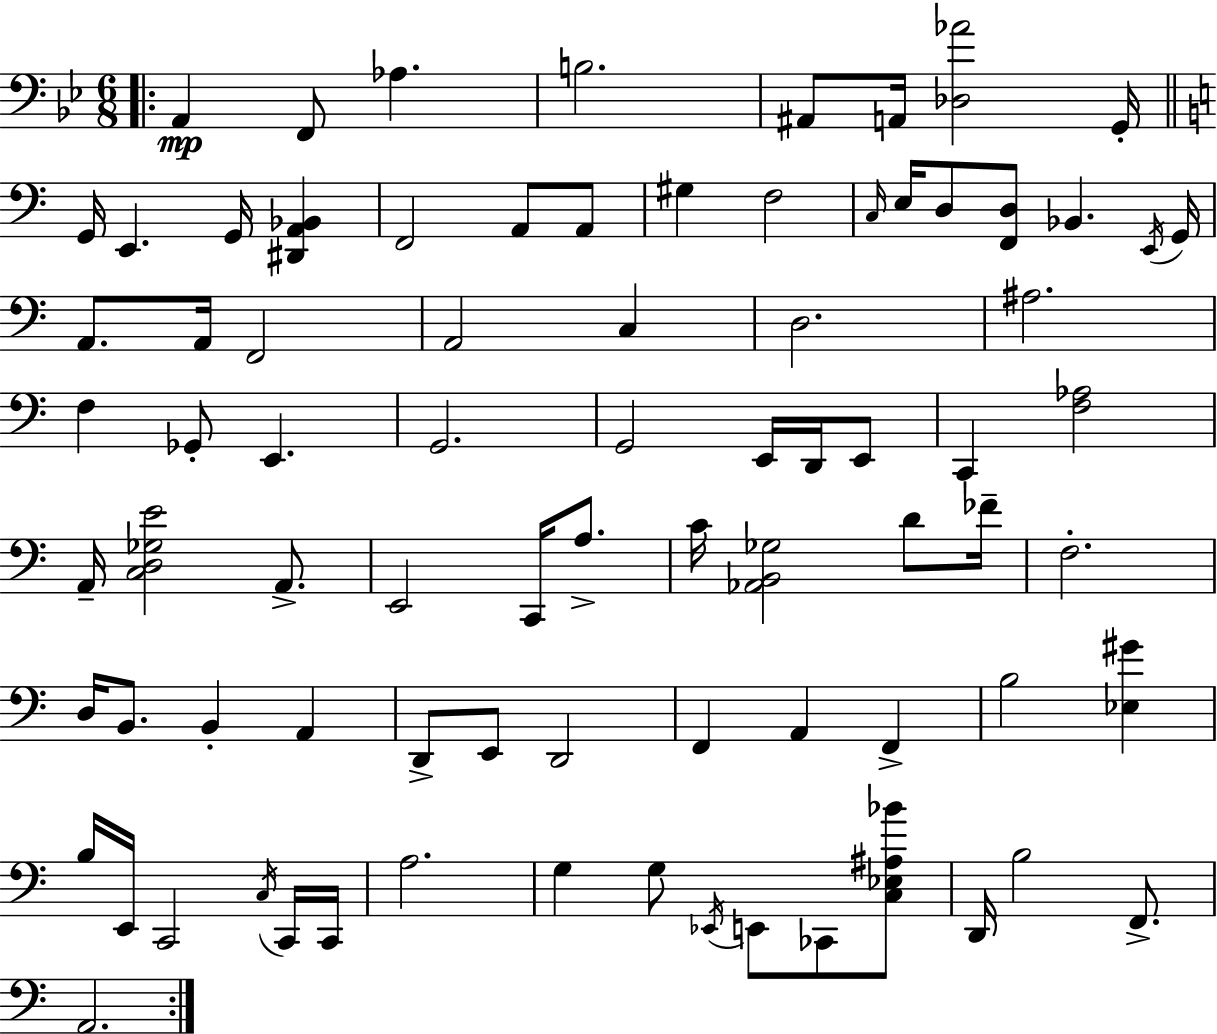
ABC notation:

X:1
T:
M:6/8
L:1/8
K:Gm clef=bass
|: !mp!A,,2 F,, _A,3 | =B,6 | ^A,, =A,,/2 [_D,_A]4 .G,,/2 ||
K:C clef=bass
G,,/2 E,,3 G,,/2 [^D,,A,,_B,,]2 | F,,4 A,, A,, | ^G,2 F,4 | {C,/2} E,/2 D, [F,,D,] _B,,3 {/E,,/2} G,,/2 |
A,,3/2 A,,/2 F,,4 | A,,4 C,2 | D,6 | ^A,6 |
F,2 ._G,, E,,3 | G,,6 | G,,4 E,,/2 D,,/2 E,, | C,,2 [F,_A,]4 |
!tenuto!A,,/2 [C,D,_G,E]4 !accent!A,,3/2 | E,,4 C,,/2 !accent!A,3/2 | C/2 [_A,,B,,_G,]4 D !tenuto!_F/2 | .F,6 |
D,/2 B,,3/2 .B,,2 A,,2 | !accent!D,, E,, D,,4 | F,,2 A,,2 !accent!F,,2 | B,4 [_E,^G]2 |
B,/2 E,,/2 C,,4 {/C,/2} C,,/2 C,,/2 | A,6 | G,2 G, {/_E,,/2} =E,, _C,, [=C,_E,^A,_B] | D,,/2 B,4 !accent!F,,3/2 |
A,,6 :|